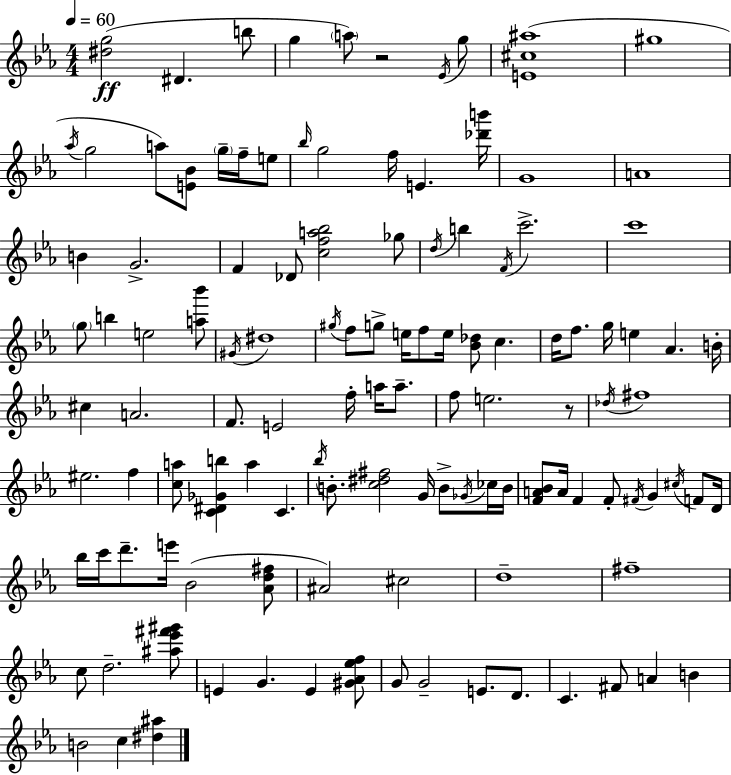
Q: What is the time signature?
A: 4/4